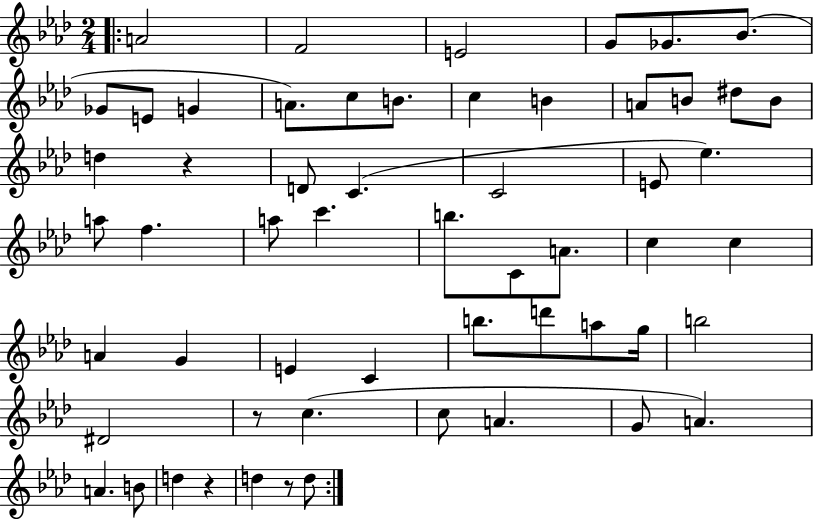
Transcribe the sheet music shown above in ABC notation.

X:1
T:
M:2/4
L:1/8
K:Ab
|: =A4 | F4 | =E4 | G _G3/2 (B3/2 |
_G =E =G2 | =A3/2) c =B3/2 | c2 =B2 | =A =B ^d =B |
=d2 z2 | =D (C3 | C4 | =E _e3) |
=a f3 | =a c'3 | =b3/2 C =A3/2 | c2 c2 |
=A2 G2 | =E2 C2 | =b3/2 =d' =a g/2 | =b4 |
^D4 | z (c3 | c =A3 | G =A3) |
=A3 =B | =d2 z2 | =d2 z =d :|